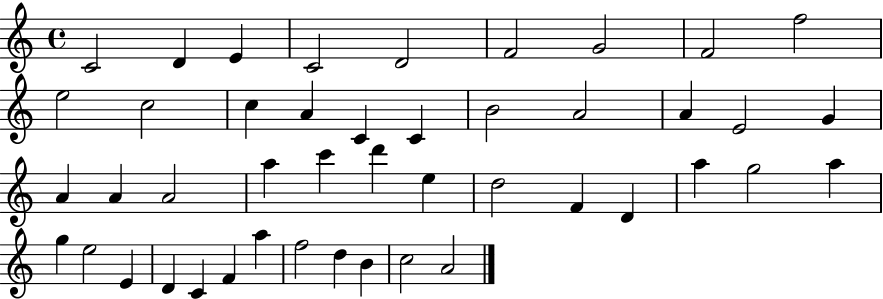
C4/h D4/q E4/q C4/h D4/h F4/h G4/h F4/h F5/h E5/h C5/h C5/q A4/q C4/q C4/q B4/h A4/h A4/q E4/h G4/q A4/q A4/q A4/h A5/q C6/q D6/q E5/q D5/h F4/q D4/q A5/q G5/h A5/q G5/q E5/h E4/q D4/q C4/q F4/q A5/q F5/h D5/q B4/q C5/h A4/h